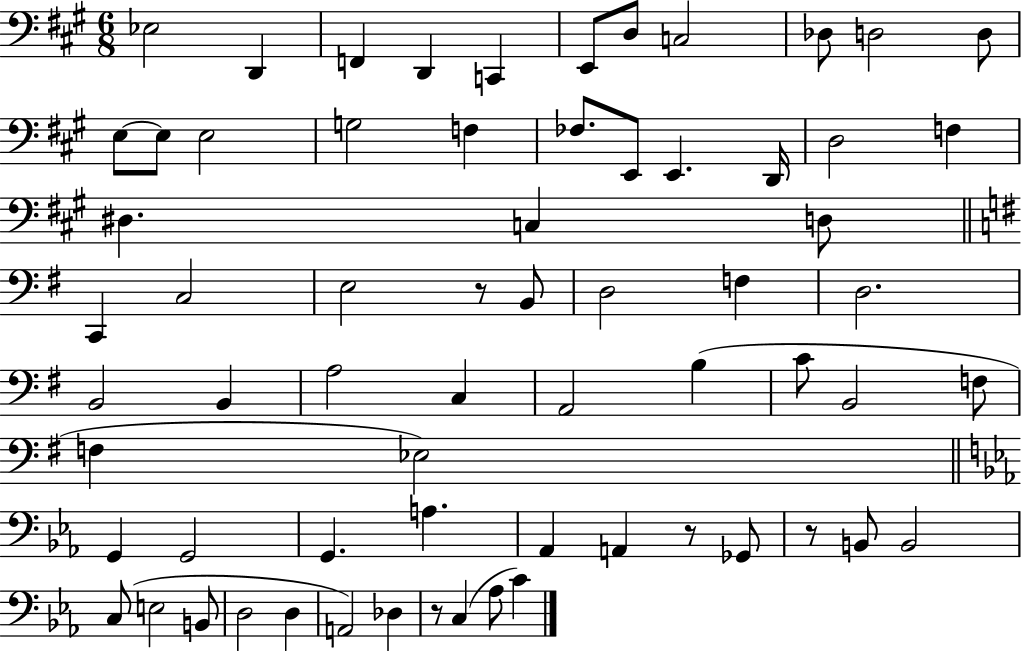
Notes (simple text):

Eb3/h D2/q F2/q D2/q C2/q E2/e D3/e C3/h Db3/e D3/h D3/e E3/e E3/e E3/h G3/h F3/q Fb3/e. E2/e E2/q. D2/s D3/h F3/q D#3/q. C3/q D3/e C2/q C3/h E3/h R/e B2/e D3/h F3/q D3/h. B2/h B2/q A3/h C3/q A2/h B3/q C4/e B2/h F3/e F3/q Eb3/h G2/q G2/h G2/q. A3/q. Ab2/q A2/q R/e Gb2/e R/e B2/e B2/h C3/e E3/h B2/e D3/h D3/q A2/h Db3/q R/e C3/q Ab3/e C4/q